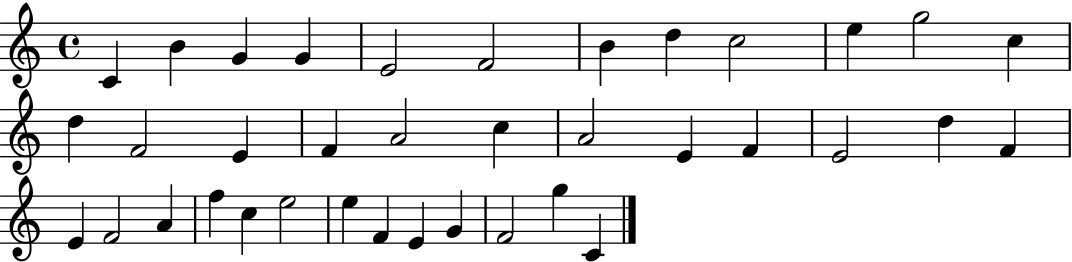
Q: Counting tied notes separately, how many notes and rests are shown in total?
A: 37